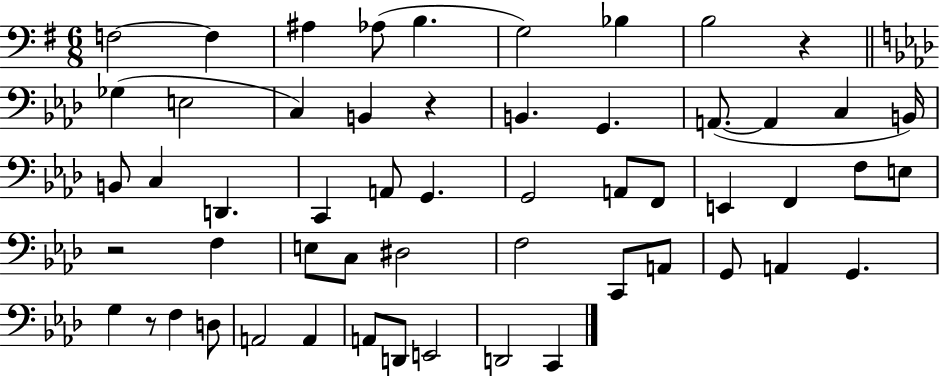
X:1
T:
M:6/8
L:1/8
K:G clef=bass
=F,4- =F,2 | ^A,2 (_A, B,3 | G,4) _B,2 | B,4 z2 ||
K:Fm clef=bass
(_G,2 =E,4 | C,2) =B,,2 z2 | =B,,3 G,,3 | (=A,,3/2- =A,,2 C,2 =B,,/2) |
=B,, C,2 =D,,3 | C,,2 =A,, G,,3 | G,,4 =A,, F,, | =E,,2 F,,2 F, =E, |
z4 F,2 | =E, C, ^D,4 | F,4 C,, =A,, | G,, =A,,2 G,,3 |
G,2 z F,2 =D, | =A,,4 =A,,2 | =A,, =D,, =E,,4 | =D,,4 C,,2 |]